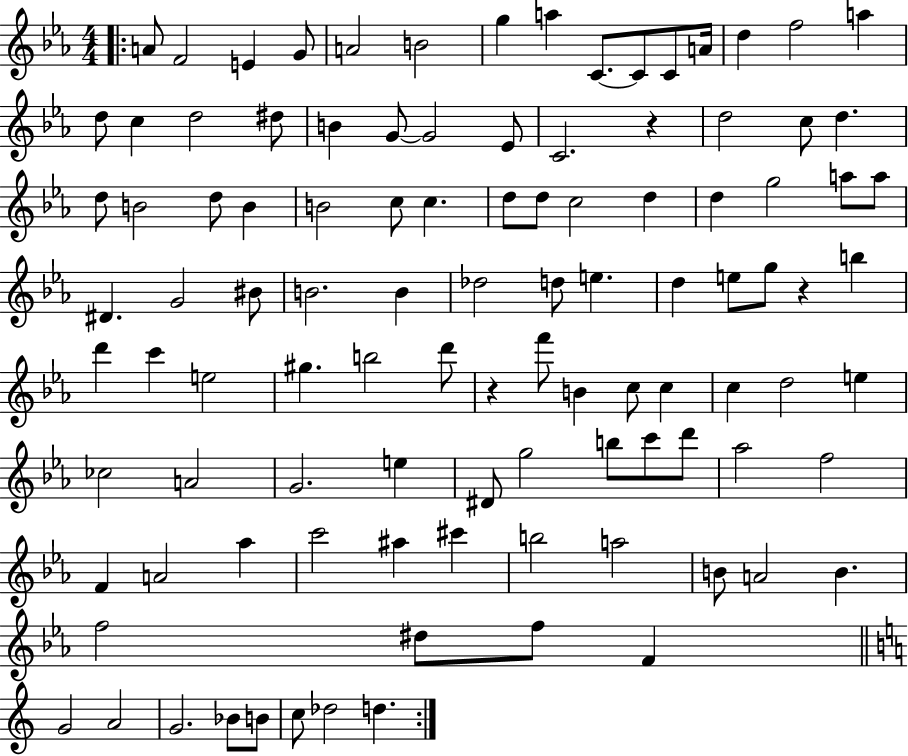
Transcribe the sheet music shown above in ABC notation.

X:1
T:
M:4/4
L:1/8
K:Eb
|: =A F4 =E2 G | =A4 =B4 | g2 =a2 C3/2- C C =A/2 | d2 f4 =a2 |
d c2 d4 ^d | =B2 G- G4 E | C6 z2 | d4 c d3 |
d =B4 d =B2 | =B4 c c3 | d d c4 d2 | d2 g4 =a =a |
^D3 G4 ^B | =B6 =B2 | _d4 =d =e3 | d2 =e g z2 =b2 |
d'2 c'2 =e4 | ^g3 =b4 d' | z2 f' =B2 c c2 | c2 d4 =e2 |
_c4 =A4 | G6 =e2 | ^D g4 =b c' =d' | a4 f4 |
F2 =A4 _a2 | c'4 ^a2 ^c'2 | =b4 =a4 | =B =A4 =B3 |
f4 ^d f F2 ||
K:C
G4 A4 | G6 _B =B | c _d4 =d3 :|